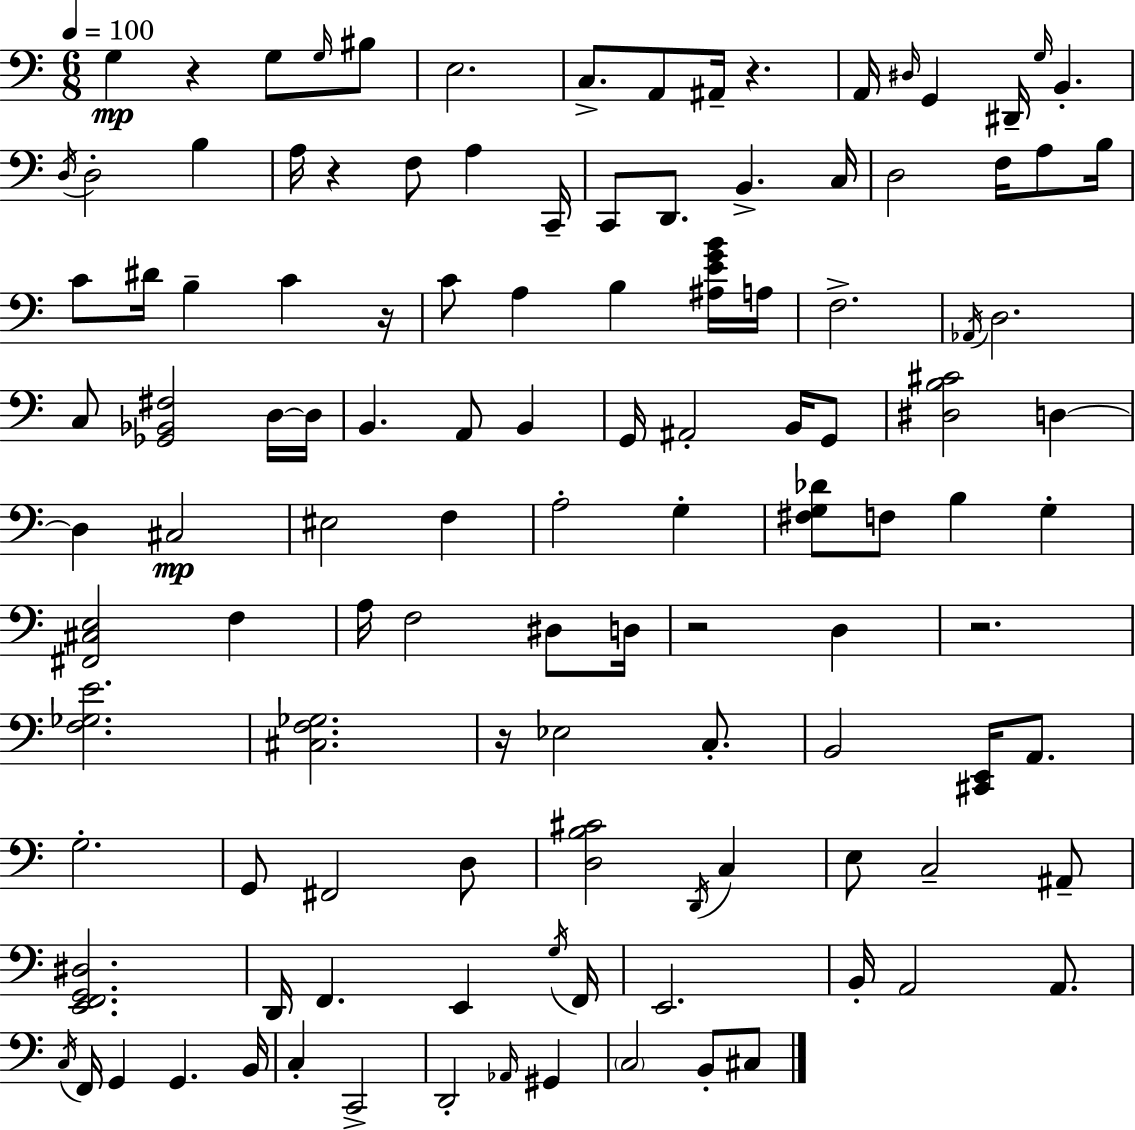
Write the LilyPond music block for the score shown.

{
  \clef bass
  \numericTimeSignature
  \time 6/8
  \key c \major
  \tempo 4 = 100
  g4\mp r4 g8 \grace { g16 } bis8 | e2. | c8.-> a,8 ais,16-- r4. | a,16 \grace { dis16 } g,4 dis,16-- \grace { g16 } b,4.-. | \break \acciaccatura { d16 } d2-. b4 | a16 r4 f8 a4 c,16-- | c,8 d,8. b,4.-> c16 | d2 f16 a8 b16 | \break c'8 dis'16 b4-- c'4 r16 | c'8 a4 b4 <ais e' g' b'>16 a16 | f2.-> | \acciaccatura { aes,16 } d2. | \break c8 <ges, bes, fis>2 d16~ d16 | b,4. a,8 b,4 | g,16 ais,2-. b,16 g,8 | <dis b cis'>2 d4~ | \break d4 cis2\mp | eis2 f4 | a2-. g4-. | <fis g des'>8 f8 b4 g4-. | \break <fis, cis e>2 f4 | a16 f2 dis8 d16 | r2 d4 | r2. | \break <f ges e'>2. | <cis f ges>2. | r16 ees2 c8.-. | b,2 <cis, e,>16 a,8. | \break g2.-. | g,8 fis,2 d8 | <d b cis'>2 \acciaccatura { d,16 } c4 | e8 c2-- ais,8-- | \break <e, f, g, dis>2. | d,16 f,4. e,4 \acciaccatura { g16 } f,16 | e,2. | b,16-. a,2 a,8. | \break \acciaccatura { c16 } f,16 g,4 g,4. b,16 | c4-. c,2-> | d,2-. \grace { aes,16 } gis,4 | \parenthesize c2 b,8-. cis8 | \break \bar "|."
}